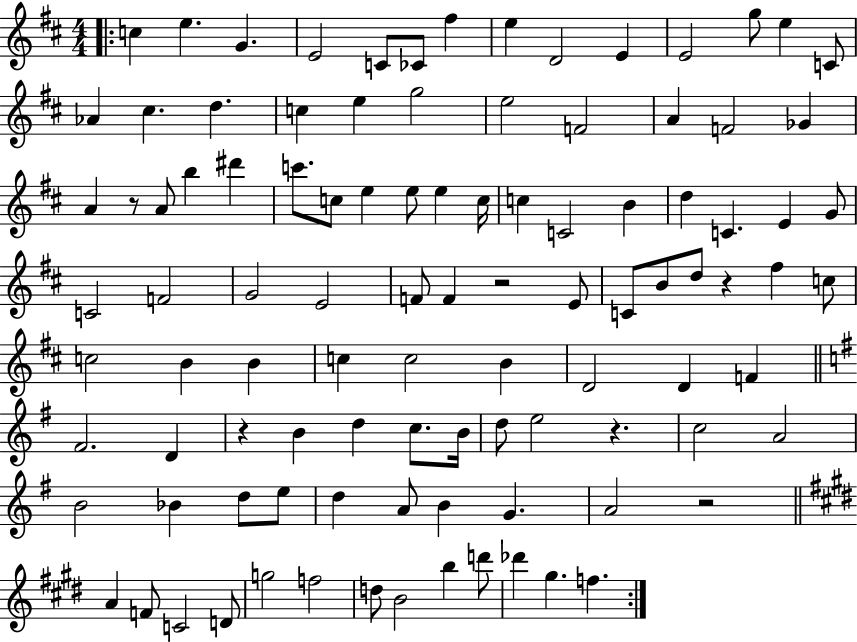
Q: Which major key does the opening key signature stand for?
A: D major